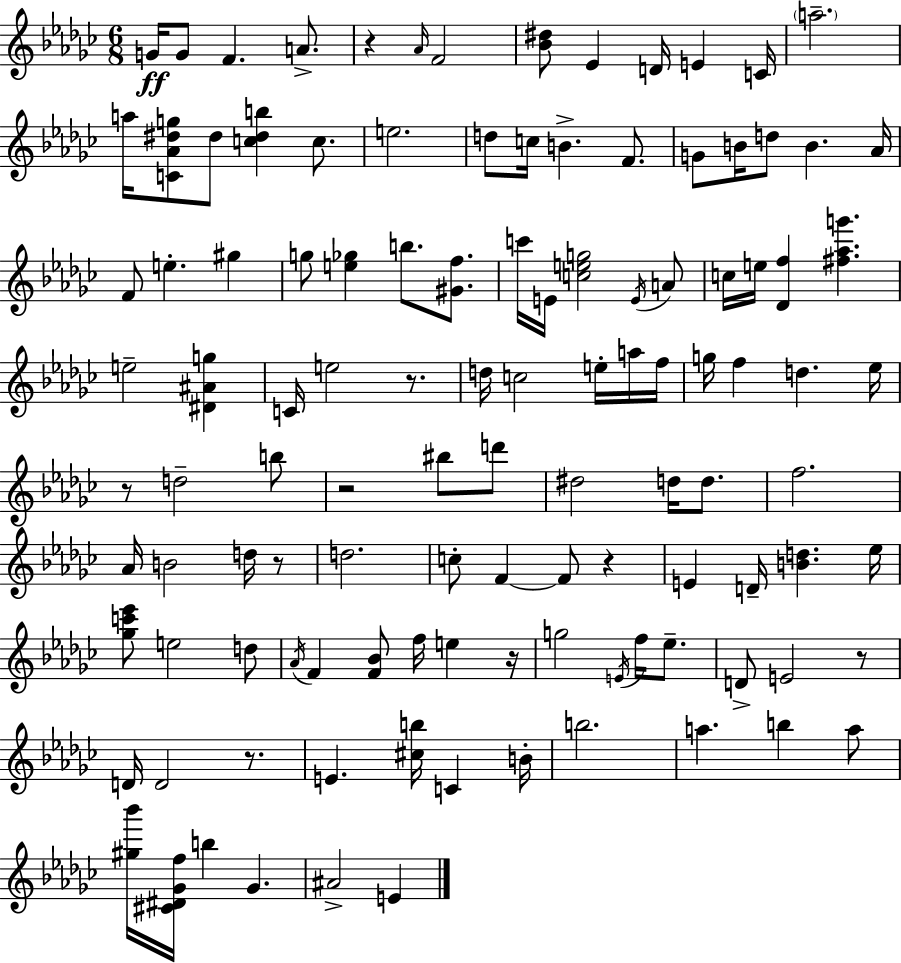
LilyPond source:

{
  \clef treble
  \numericTimeSignature
  \time 6/8
  \key ees \minor
  g'16\ff g'8 f'4. a'8.-> | r4 \grace { aes'16 } f'2 | <bes' dis''>8 ees'4 d'16 e'4 c'16 | \parenthesize a''2.-- | \break a''16 <c' aes' dis'' g''>8 dis''8 <c'' dis'' b''>4 c''8. | e''2. | d''8 c''16 b'4.-> f'8. | g'8 b'16 d''8 b'4. aes'16 | \break f'8 e''4.-. gis''4 | g''8 <e'' ges''>4 b''8. <gis' f''>8. | c'''16 e'16 <c'' e'' g''>2 \acciaccatura { e'16 } a'8 | c''16 e''16 <des' f''>4 <fis'' aes'' g'''>4. | \break e''2-- <dis' ais' g''>4 | c'16 e''2 r8. | d''16 c''2 e''16-. a''16 f''16 | g''16 f''4 d''4. ees''16 | \break r8 d''2-- b''8 | r2 bis''8 d'''8 | dis''2 d''16 d''8. | f''2. | \break aes'16 b'2 d''16 r8 | d''2. | c''8-. f'4~ f'8 r4 | e'4 d'16-- <b' d''>4. ees''16 | \break <ges'' c''' ees'''>8 e''2 d''8 | \acciaccatura { aes'16 } f'4 <f' bes'>8 f''16 e''4 r16 | g''2 \acciaccatura { e'16 } f''16 ees''8.-- | d'8-> e'2 r8 | \break d'16 d'2 r8. | e'4. <cis'' b''>16 c'4 b'16-. | b''2. | a''4. b''4 a''8 | \break <gis'' bes'''>16 <cis' dis' ges' f''>16 b''4 ges'4. | ais'2-> e'4 | \bar "|."
}